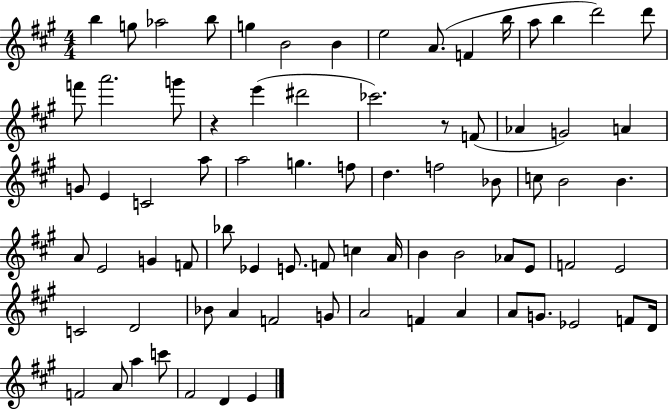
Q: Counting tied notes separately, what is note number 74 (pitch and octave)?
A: D4